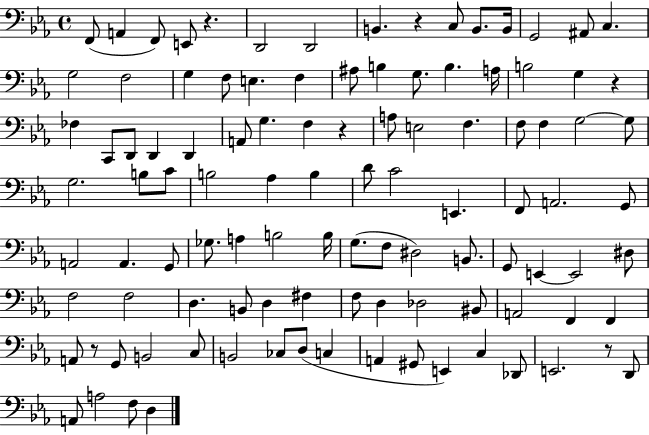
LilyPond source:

{
  \clef bass
  \time 4/4
  \defaultTimeSignature
  \key ees \major
  f,8( a,4 f,8) e,8 r4. | d,2 d,2 | b,4. r4 c8 b,8. b,16 | g,2 ais,8 c4. | \break g2 f2 | g4 f8 e4. f4 | ais8 b4 g8. b4. a16 | b2 g4 r4 | \break fes4 c,8 d,8 d,4 d,4 | a,8 g4. f4 r4 | a8 e2 f4. | f8 f4 g2~ g8 | \break g2. b8 c'8 | b2 aes4 b4 | d'8 c'2 e,4. | f,8 a,2. g,8 | \break a,2 a,4. g,8 | ges8. a4 b2 b16 | g8.( f8 dis2) b,8. | g,8 e,4~ e,2 dis8 | \break f2 f2 | d4. b,8 d4 fis4 | f8 d4 des2 bis,8 | a,2 f,4 f,4 | \break a,8 r8 g,8 b,2 c8 | b,2 ces8 d8( c4 | a,4 gis,8 e,4) c4 des,8 | e,2. r8 d,8 | \break a,8 a2 f8 d4 | \bar "|."
}